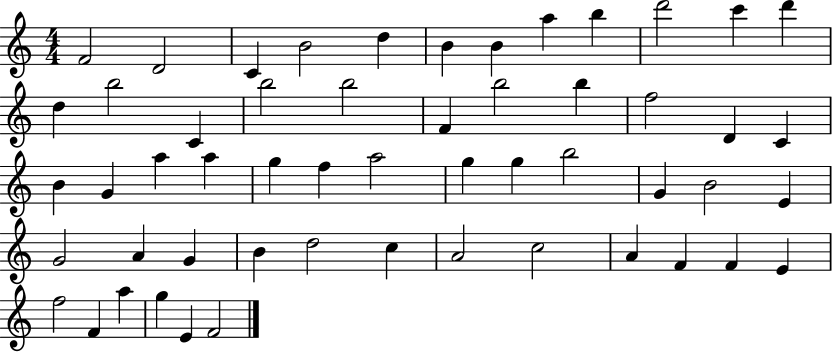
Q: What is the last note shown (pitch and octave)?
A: F4